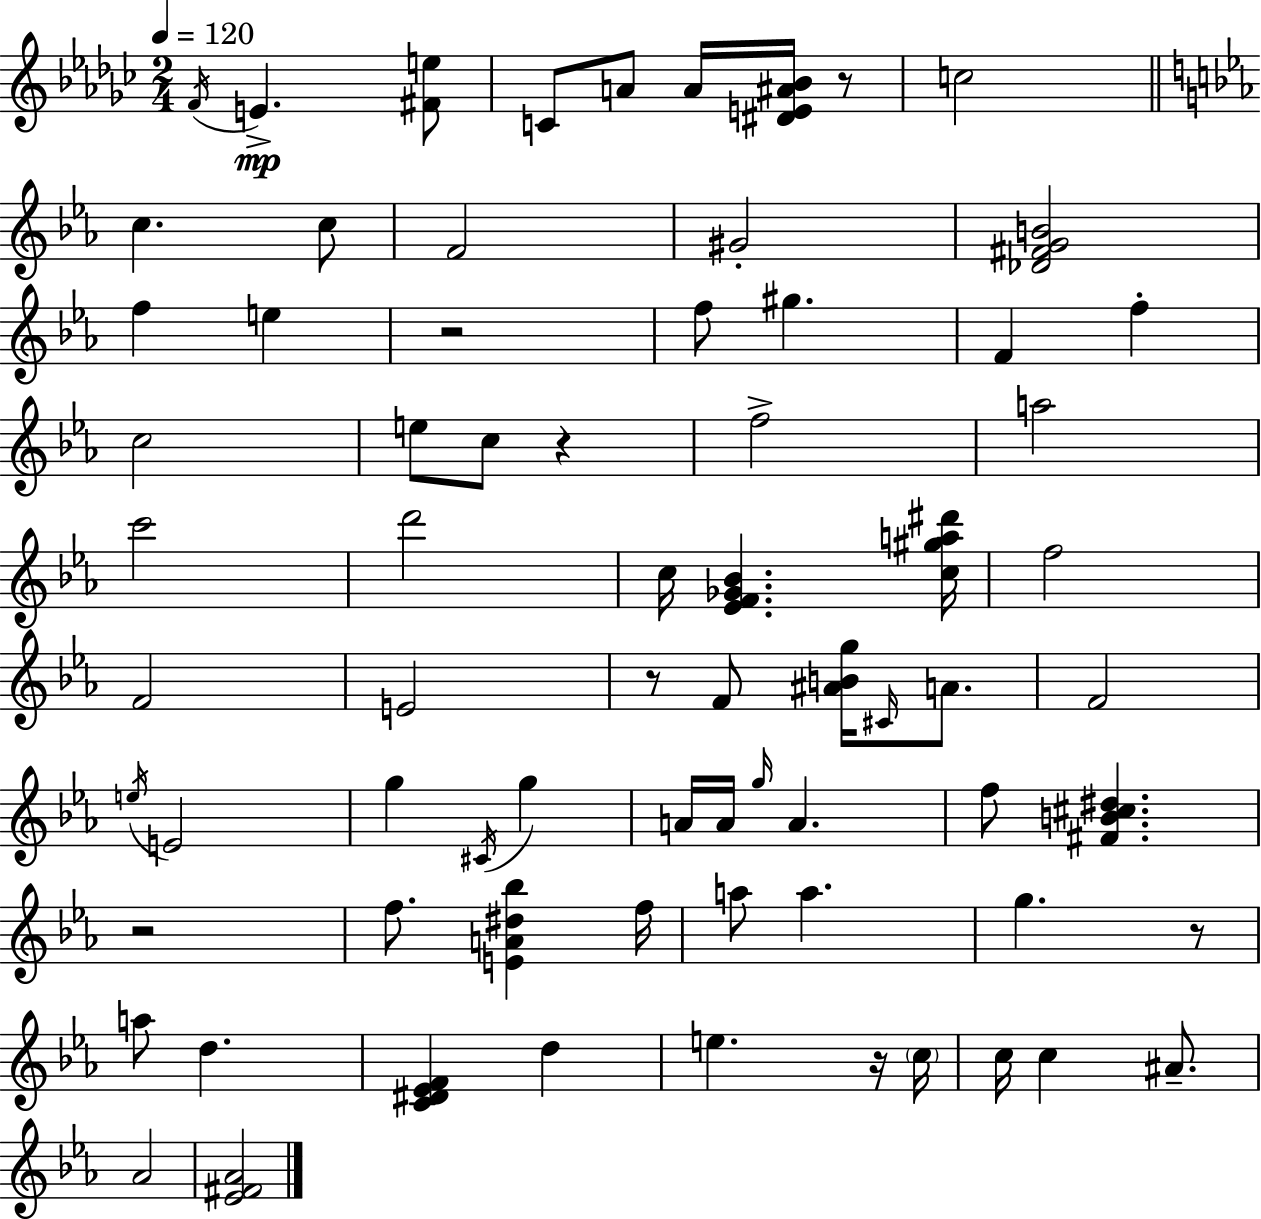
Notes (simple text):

{F4/s} E4/q. [F#4,E5]/e C4/e A4/e A4/s [D#4,E4,A#4,Bb4]/s R/e C5/h C5/q. C5/e F4/h G#4/h [Db4,F#4,G4,B4]/h F5/q E5/q R/h F5/e G#5/q. F4/q F5/q C5/h E5/e C5/e R/q F5/h A5/h C6/h D6/h C5/s [Eb4,F4,Gb4,Bb4]/q. [C5,G#5,A5,D#6]/s F5/h F4/h E4/h R/e F4/e [A#4,B4,G5]/s {C#4/s} A4/e. F4/h {E5/s} E4/h G5/q {C#4/s} G5/q A4/s A4/s {G5/s} A4/q. F5/e [F#4,B4,C#5,D#5]/q. R/h F5/e. [E4,A4,D#5,Bb5]/q F5/s A5/e A5/q. G5/q. R/e A5/e D5/q. [C4,D#4,Eb4,F4]/q D5/q E5/q. R/s C5/s C5/s C5/q A#4/e. Ab4/h [Eb4,F#4,Ab4]/h